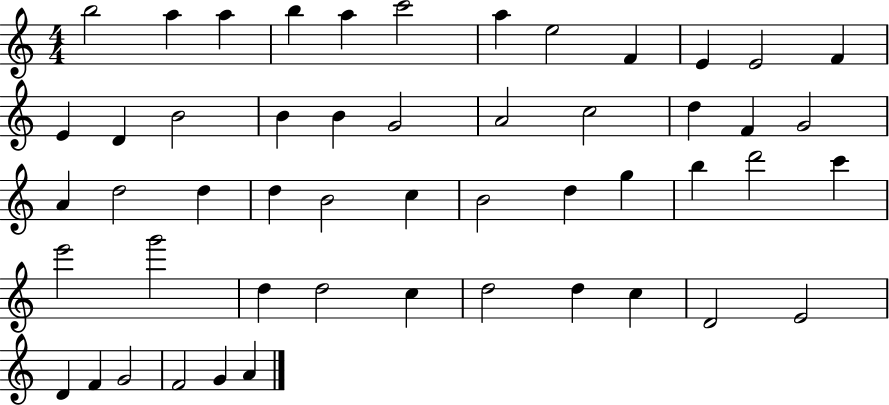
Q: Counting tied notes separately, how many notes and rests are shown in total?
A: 51